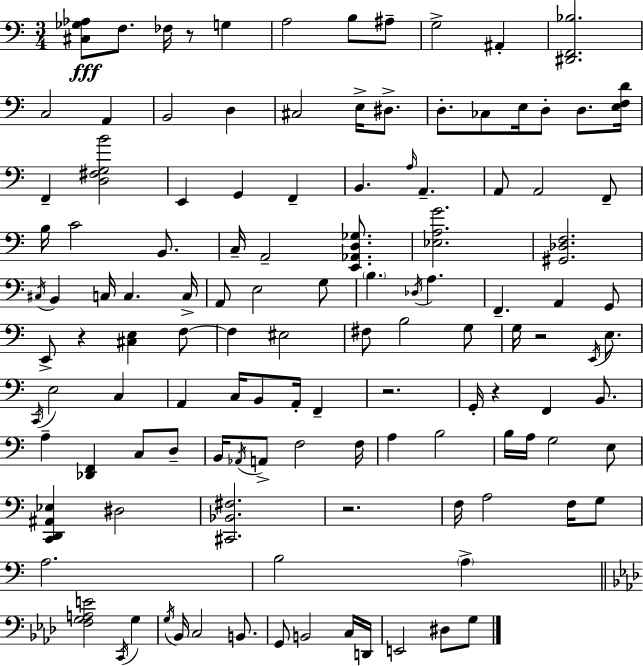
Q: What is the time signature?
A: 3/4